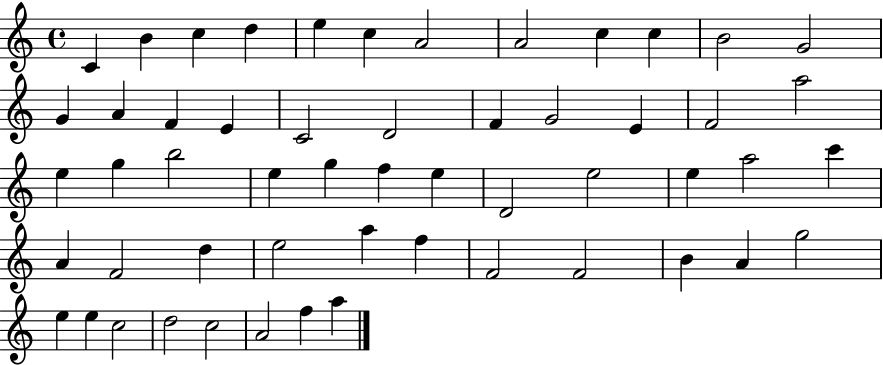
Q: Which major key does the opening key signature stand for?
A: C major